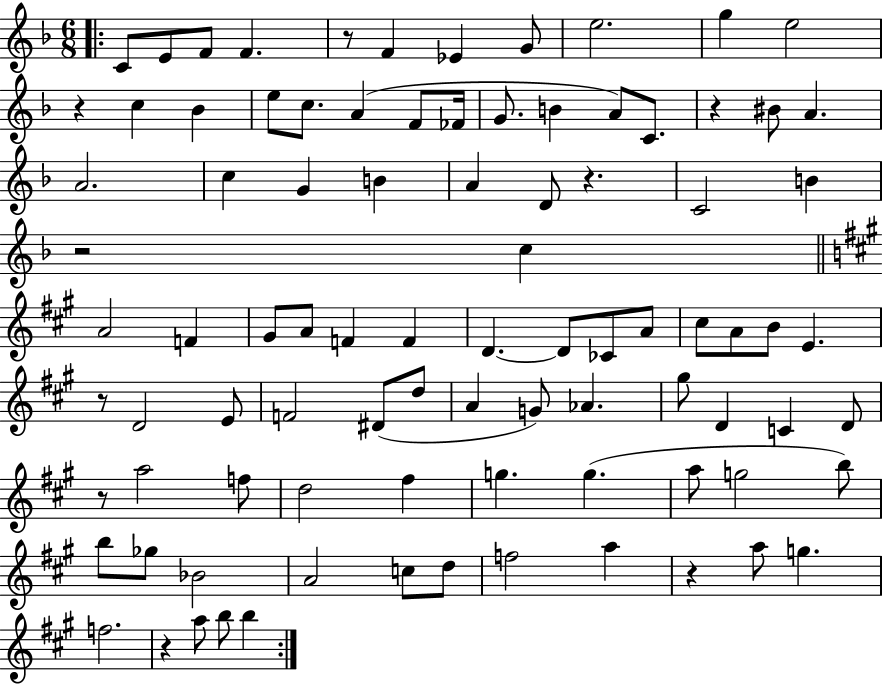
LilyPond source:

{
  \clef treble
  \numericTimeSignature
  \time 6/8
  \key f \major
  \repeat volta 2 { \bar ".|:" c'8 e'8 f'8 f'4. | r8 f'4 ees'4 g'8 | e''2. | g''4 e''2 | \break r4 c''4 bes'4 | e''8 c''8. a'4( f'8 fes'16 | g'8. b'4 a'8) c'8. | r4 bis'8 a'4. | \break a'2. | c''4 g'4 b'4 | a'4 d'8 r4. | c'2 b'4 | \break r2 c''4 | \bar "||" \break \key a \major a'2 f'4 | gis'8 a'8 f'4 f'4 | d'4.~ d'8 ces'8 a'8 | cis''8 a'8 b'8 e'4. | \break r8 d'2 e'8 | f'2 dis'8( d''8 | a'4 g'8) aes'4. | gis''8 d'4 c'4 d'8 | \break r8 a''2 f''8 | d''2 fis''4 | g''4. g''4.( | a''8 g''2 b''8) | \break b''8 ges''8 bes'2 | a'2 c''8 d''8 | f''2 a''4 | r4 a''8 g''4. | \break f''2. | r4 a''8 b''8 b''4 | }
}